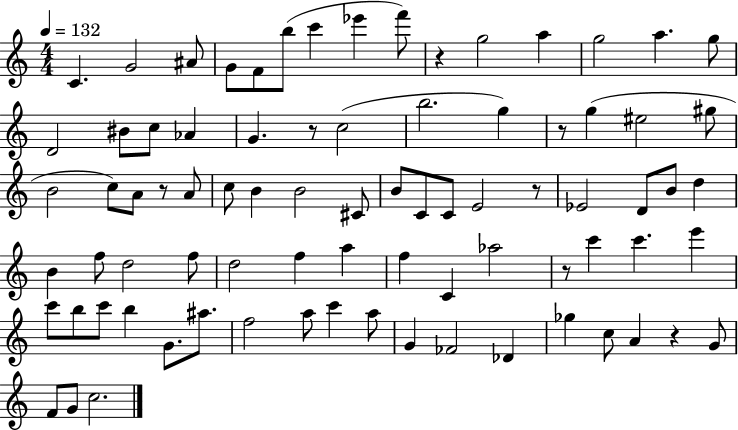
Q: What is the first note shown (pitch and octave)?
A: C4